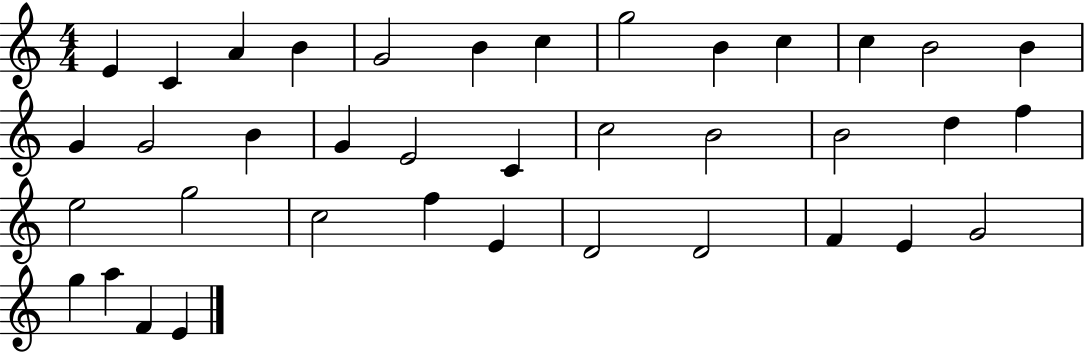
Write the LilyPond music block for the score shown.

{
  \clef treble
  \numericTimeSignature
  \time 4/4
  \key c \major
  e'4 c'4 a'4 b'4 | g'2 b'4 c''4 | g''2 b'4 c''4 | c''4 b'2 b'4 | \break g'4 g'2 b'4 | g'4 e'2 c'4 | c''2 b'2 | b'2 d''4 f''4 | \break e''2 g''2 | c''2 f''4 e'4 | d'2 d'2 | f'4 e'4 g'2 | \break g''4 a''4 f'4 e'4 | \bar "|."
}